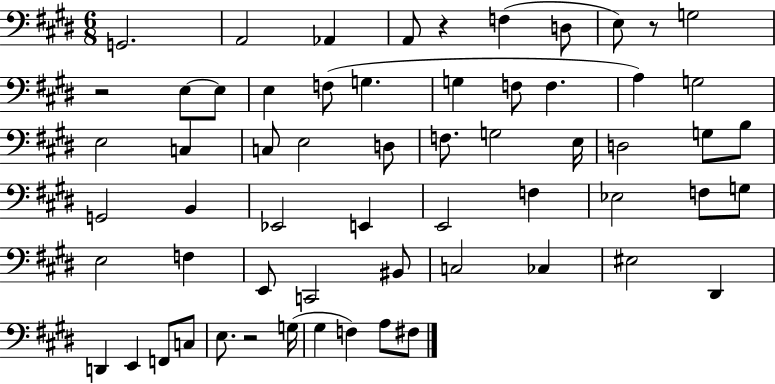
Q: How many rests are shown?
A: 4